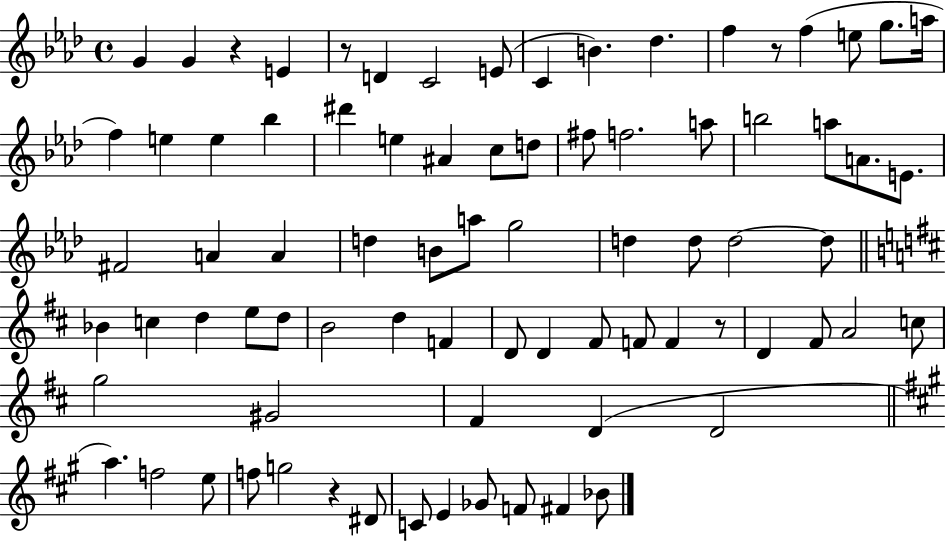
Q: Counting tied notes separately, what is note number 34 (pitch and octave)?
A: D5